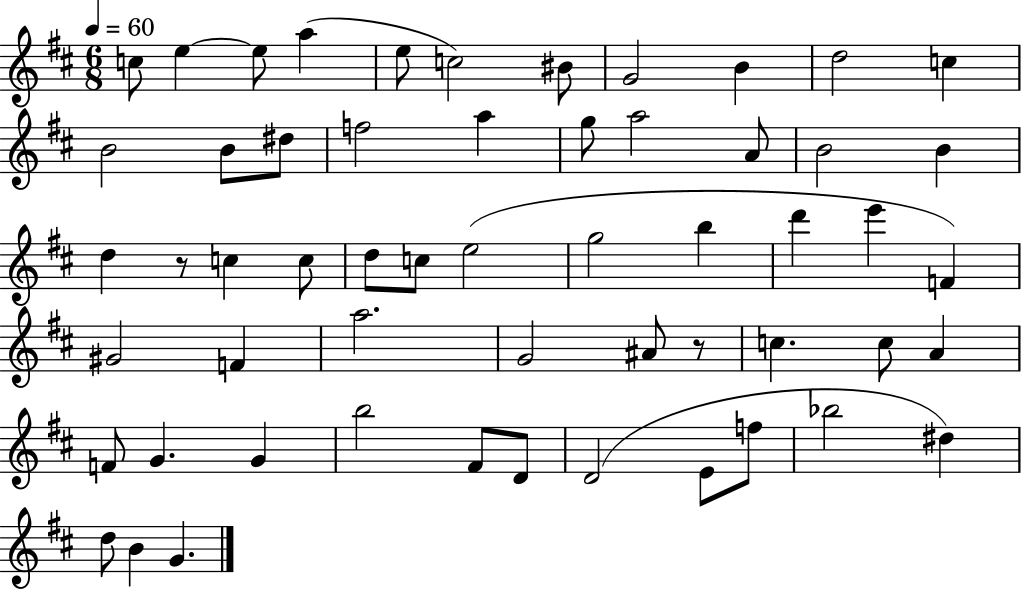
C5/e E5/q E5/e A5/q E5/e C5/h B#4/e G4/h B4/q D5/h C5/q B4/h B4/e D#5/e F5/h A5/q G5/e A5/h A4/e B4/h B4/q D5/q R/e C5/q C5/e D5/e C5/e E5/h G5/h B5/q D6/q E6/q F4/q G#4/h F4/q A5/h. G4/h A#4/e R/e C5/q. C5/e A4/q F4/e G4/q. G4/q B5/h F#4/e D4/e D4/h E4/e F5/e Bb5/h D#5/q D5/e B4/q G4/q.